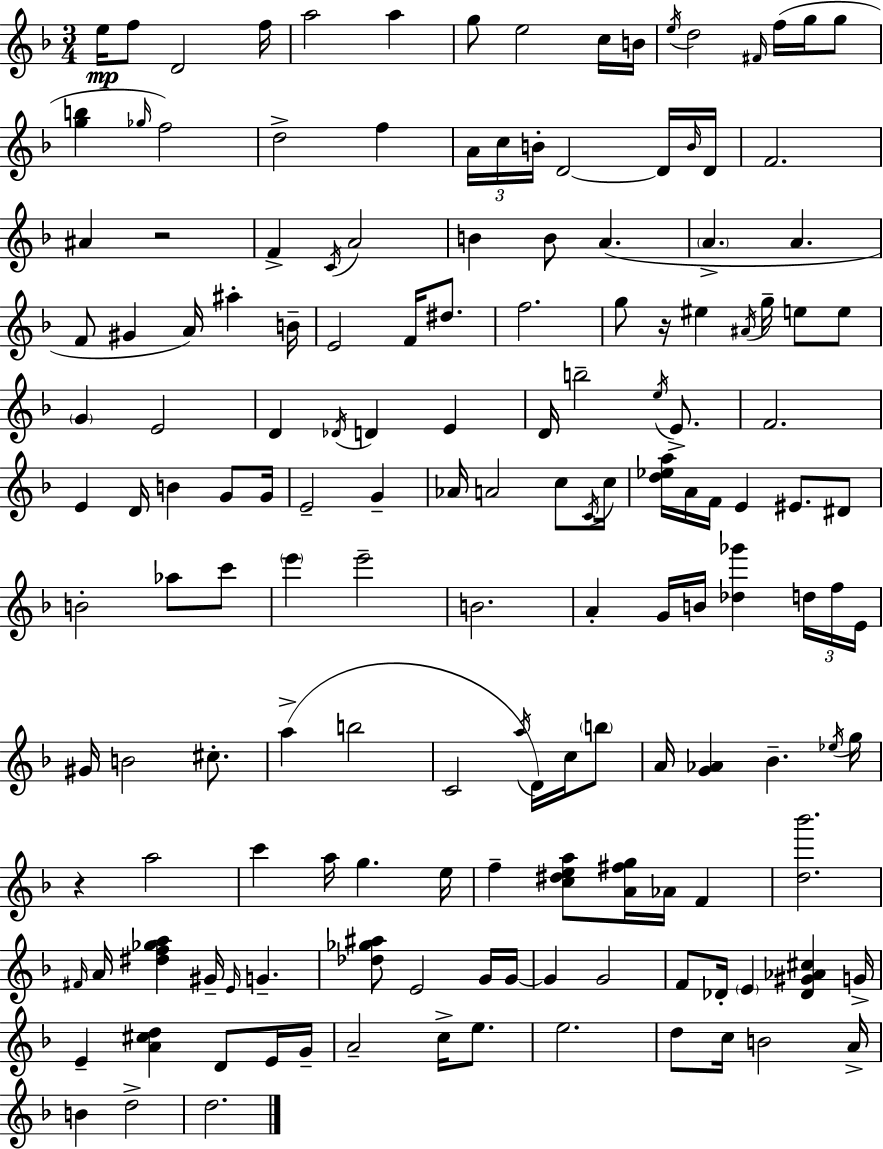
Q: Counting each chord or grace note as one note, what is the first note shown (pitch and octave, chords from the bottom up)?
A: E5